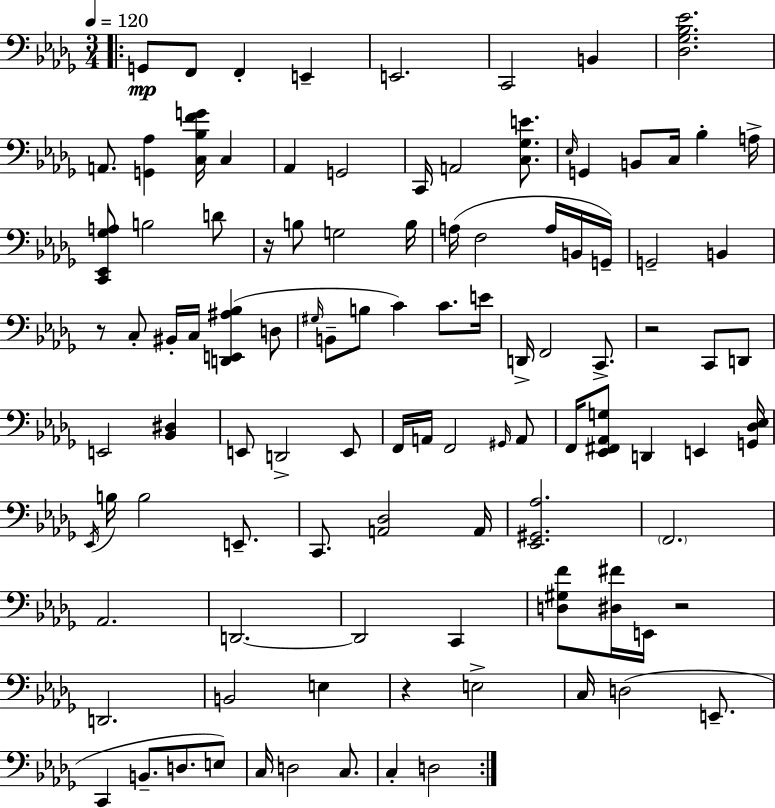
G2/e F2/e F2/q E2/q E2/h. C2/h B2/q [Db3,Gb3,Bb3,Eb4]/h. A2/e. [G2,Ab3]/q [C3,Bb3,F4,G4]/s C3/q Ab2/q G2/h C2/s A2/h [C3,Gb3,E4]/e. {Eb3/s} G2/q B2/e C3/s Bb3/q A3/s [C2,Eb2,Gb3,A3]/e B3/h D4/e R/s B3/e G3/h B3/s A3/s F3/h A3/s B2/s G2/s G2/h B2/q R/e C3/e B#2/s C3/s [D2,E2,A#3,Bb3]/q D3/e {G#3/s} B2/e B3/e C4/q C4/e. E4/s D2/s F2/h C2/e. R/h C2/e D2/e E2/h [Bb2,D#3]/q E2/e D2/h E2/e F2/s A2/s F2/h {G#2/s} A2/e F2/s [Eb2,F#2,Ab2,G3]/e D2/q E2/q [G2,Db3,Eb3]/s {Eb2/s} B3/s B3/h E2/e. C2/e. [A2,Db3]/h A2/s [Eb2,G#2,Ab3]/h. F2/h. Ab2/h. D2/h. D2/h C2/q [D3,G#3,F4]/e [D#3,F#4]/s E2/s R/h D2/h. B2/h E3/q R/q E3/h C3/s D3/h E2/e. C2/q B2/e. D3/e. E3/e C3/s D3/h C3/e. C3/q D3/h